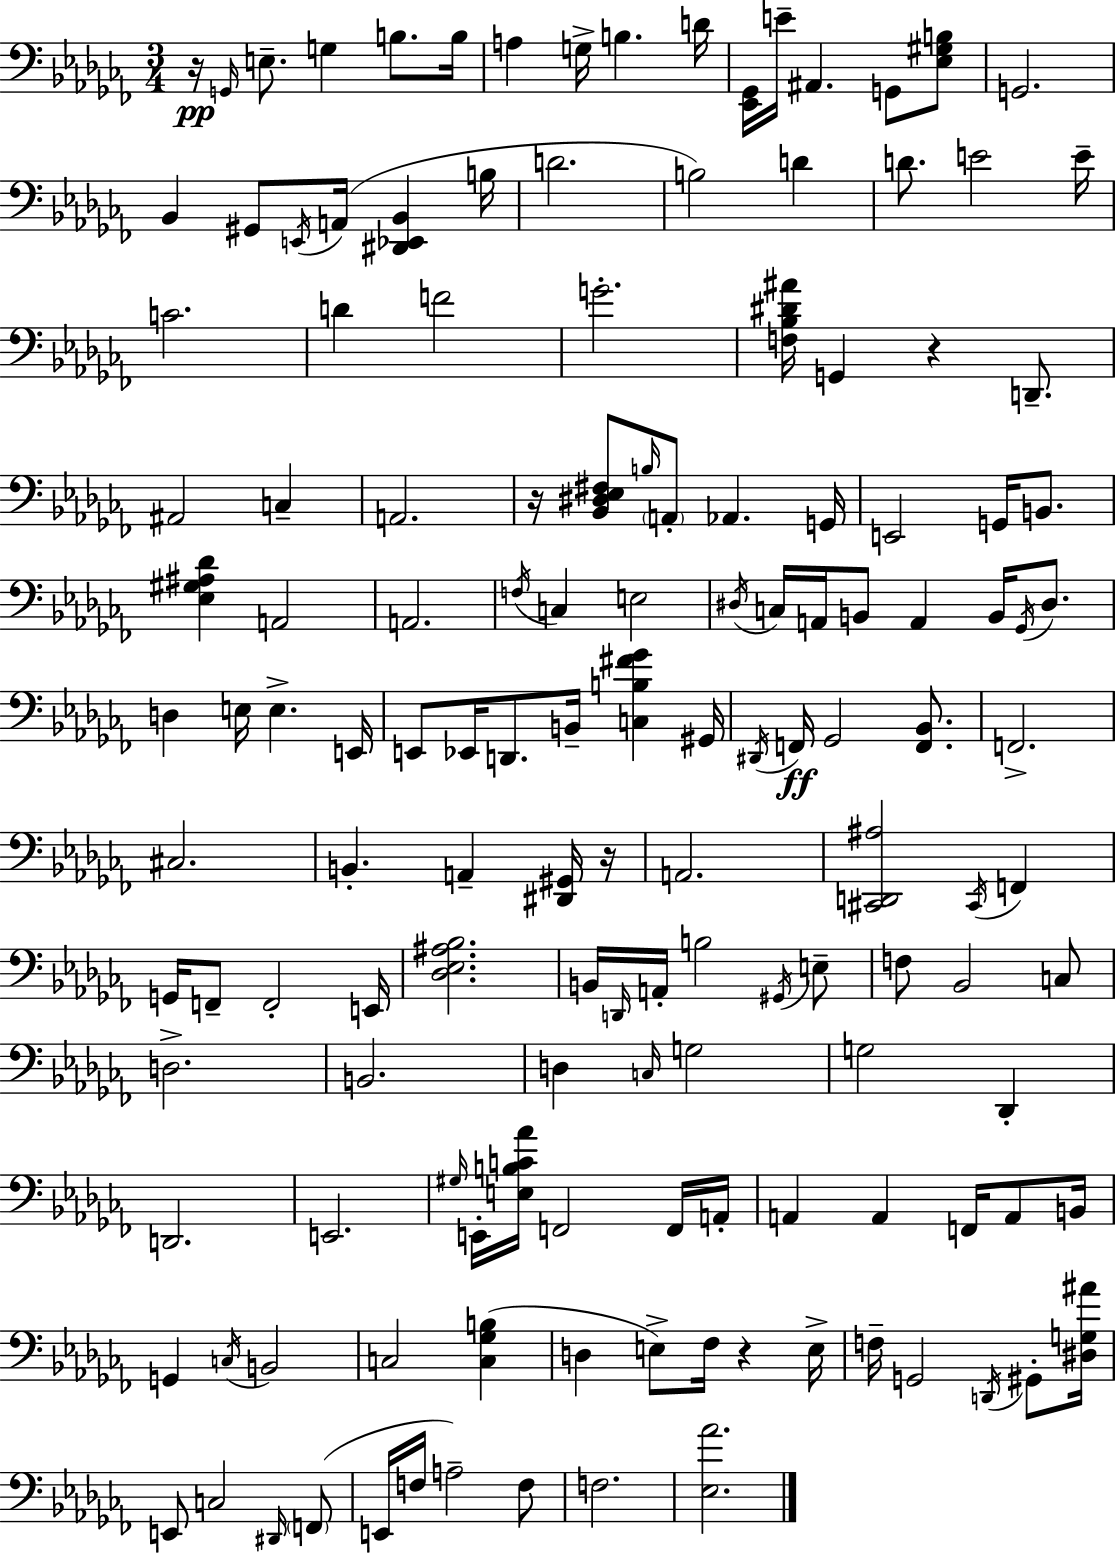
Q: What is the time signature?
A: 3/4